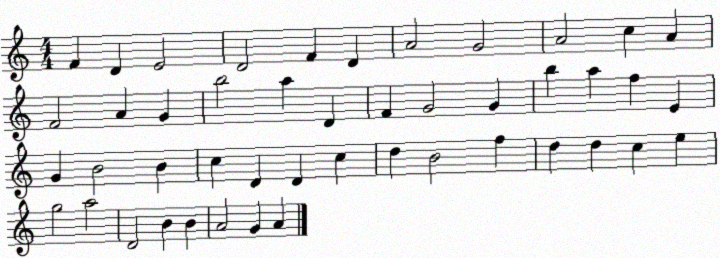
X:1
T:
M:4/4
L:1/8
K:C
F2 D2 E4 | D4 F2 D2 | A4 G4 | A4 c2 A2 |
F4 A2 G2 | b4 a2 D2 | F2 G4 G2 | b2 a2 f2 E2 |
G2 B4 B2 | c2 D2 D2 c2 | d2 B4 f2 | d2 d2 c2 e2 |
g4 a4 | D4 B2 B2 | A4 G2 A2 |]